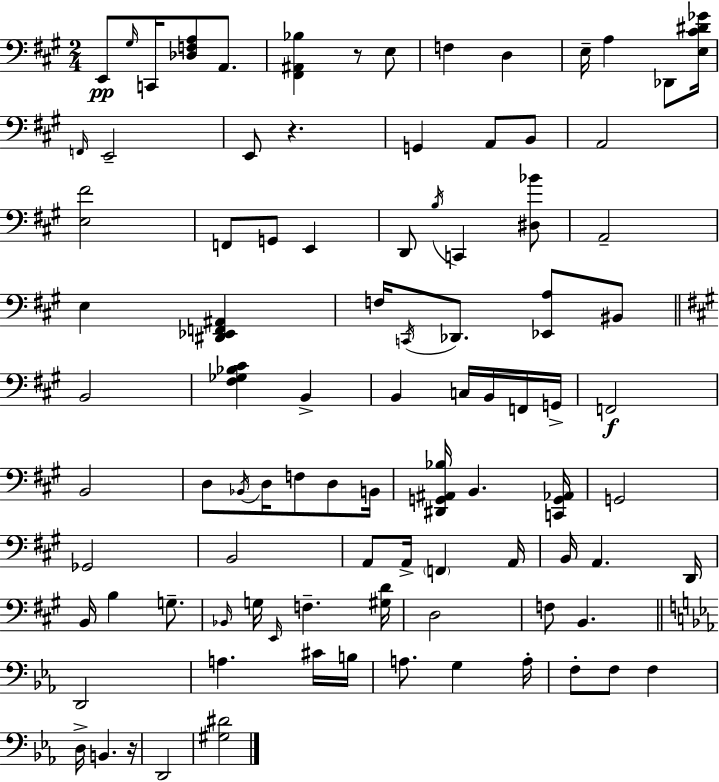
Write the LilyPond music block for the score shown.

{
  \clef bass
  \numericTimeSignature
  \time 2/4
  \key a \major
  e,8\pp \grace { gis16 } c,16 <des f a>8 a,8. | <fis, ais, bes>4 r8 e8 | f4 d4 | e16-- a4 des,8 <e cis' dis' ges'>16 | \break \grace { f,16 } e,2-- | e,8 r4. | g,4 a,8 b,8 | a,2 | \break <e fis'>2 | f,8 g,8 e,4 | d,8 \acciaccatura { b16 } c,4 <dis bes'>8 | a,2-- | \break e4 <dis, ees, f, ais,>4 | f16 \acciaccatura { c,16 } des,8. <ees, a>8 bis,8 | \bar "||" \break \key a \major b,2 | <fis ges bes cis'>4 b,4-> | b,4 c16 b,16 f,16 g,16-> | f,2\f | \break b,2 | d8 \acciaccatura { bes,16 } d16 f8 d8 b,16 | <dis, g, ais, bes>16 b,4. <c, g, aes,>16 | g,2 | \break ges,2 | b,2 | a,8 a,16-> \parenthesize f,4 a,16 | b,16 a,4. d,16 | \break b,16 b4 g8.-- | \grace { bes,16 } g16 \grace { e,16 } f4.-- <gis d'>16 | d2 | f8 b,4. | \break \bar "||" \break \key c \minor d,2 | a4. cis'16 b16 | a8. g4 a16-. | f8-. f8 f4 | \break d16-> b,4. r16 | d,2 | <gis dis'>2 | \bar "|."
}